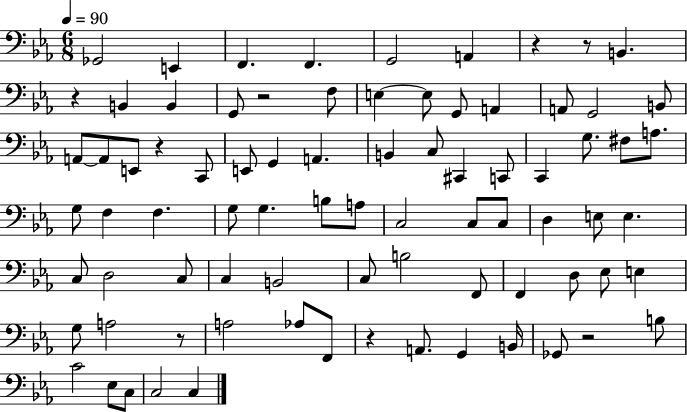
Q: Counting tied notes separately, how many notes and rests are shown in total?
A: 81